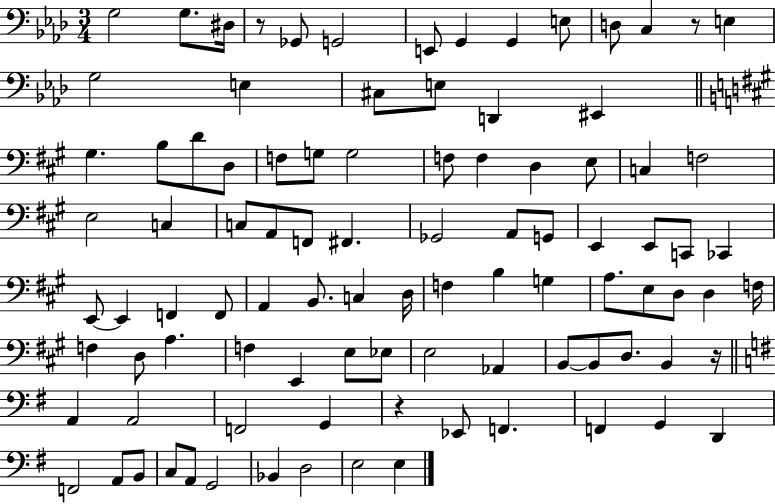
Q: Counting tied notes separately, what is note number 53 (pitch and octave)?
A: F3